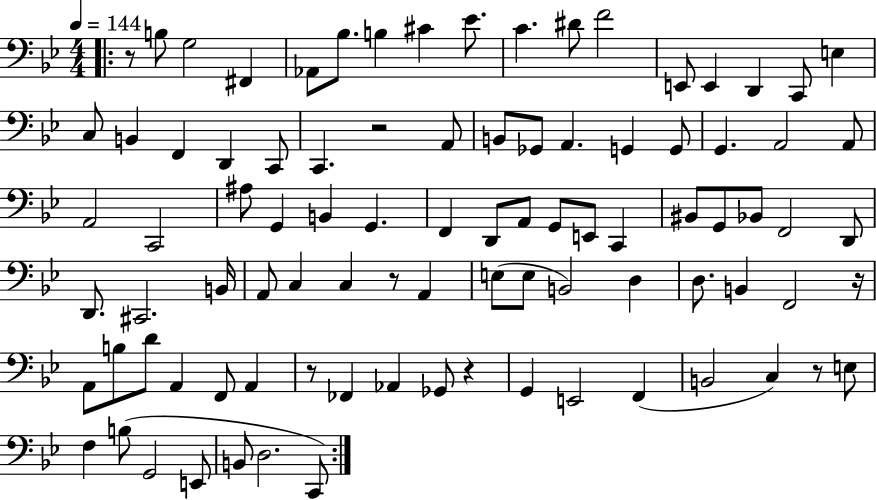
X:1
T:
M:4/4
L:1/8
Q:1/4=144
K:Bb clef=bass
|: z =B, G,4 ^F,,2 | _A,, B,3/2 =B,2 ^C2 E3/2 | C3 ^D F4 | =E,, =E,,2 D,,2 C,, =E,2 |
C, =B,,2 F,,2 D,,2 C,, | C,,3 z4 A,, | =B,, _G,, A,,3 =G,,2 =G,, | G,,3 A,,4 A,, |
A,,4 C,,4 | ^A, G,,2 =B,,2 G,,3 | F,,2 D,, A,, G,, =E,, C,,2 | ^B,, G,, _B,, F,,4 D,, |
D,,3/2 ^C,,6 =B,,/2 | A,, C,2 C,2 z A,,2 | (=E, =E, =B,,4) D,2 | D,3/2 =B,,2 F,,4 z/2 |
A,, =B, D A,,2 F,, A,,2 | z _F,,2 _A,,2 _G,, z2 | G,,2 =E,,4 (F,,2 | =B,,4 C,2) z =E, |
F,2 (=B, G,,4 =E,, | =B,, D,6 C,,) :|